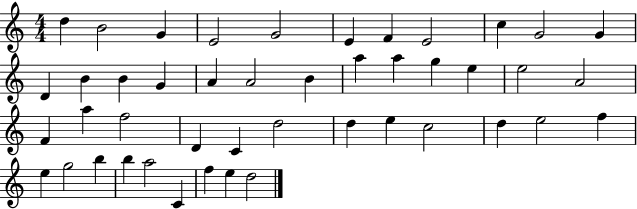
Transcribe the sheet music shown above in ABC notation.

X:1
T:
M:4/4
L:1/8
K:C
d2 B4 G2 | E4 G4 | E2 F2 E4 | c2 G4 G2 |
D2 B2 B2 G2 | A2 A4 B2 | a2 a2 g2 e2 | e4 A4 |
F2 a2 f4 | D2 C2 d4 | d2 e2 c4 | d2 e4 f2 |
e2 g4 b2 | b2 a4 C2 | f2 e2 d4 |]